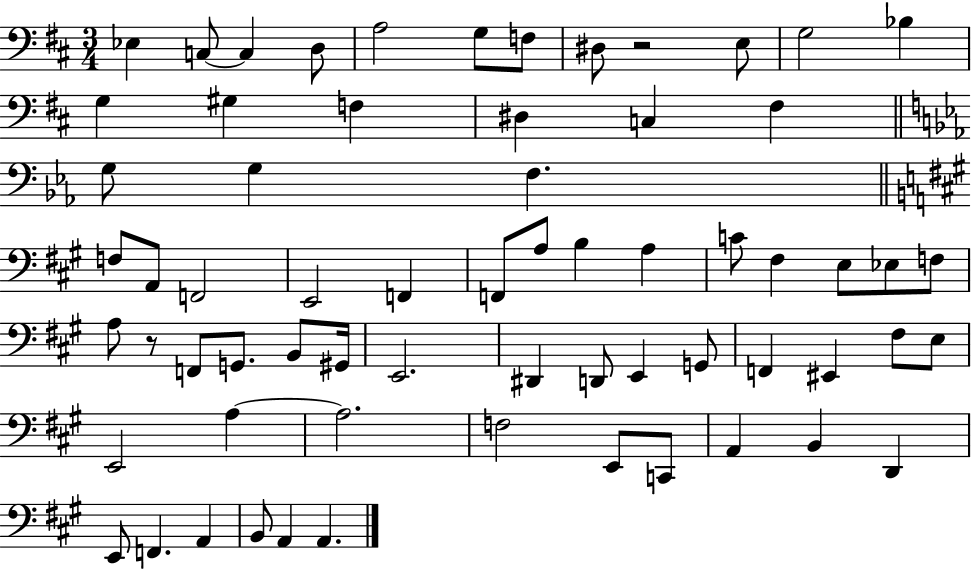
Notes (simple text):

Eb3/q C3/e C3/q D3/e A3/h G3/e F3/e D#3/e R/h E3/e G3/h Bb3/q G3/q G#3/q F3/q D#3/q C3/q F#3/q G3/e G3/q F3/q. F3/e A2/e F2/h E2/h F2/q F2/e A3/e B3/q A3/q C4/e F#3/q E3/e Eb3/e F3/e A3/e R/e F2/e G2/e. B2/e G#2/s E2/h. D#2/q D2/e E2/q G2/e F2/q E#2/q F#3/e E3/e E2/h A3/q A3/h. F3/h E2/e C2/e A2/q B2/q D2/q E2/e F2/q. A2/q B2/e A2/q A2/q.